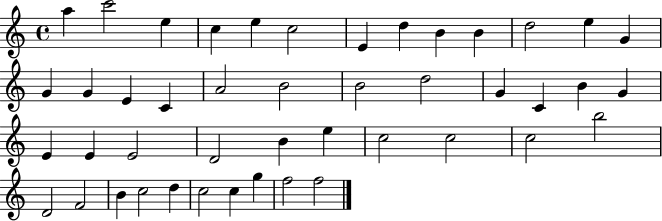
A5/q C6/h E5/q C5/q E5/q C5/h E4/q D5/q B4/q B4/q D5/h E5/q G4/q G4/q G4/q E4/q C4/q A4/h B4/h B4/h D5/h G4/q C4/q B4/q G4/q E4/q E4/q E4/h D4/h B4/q E5/q C5/h C5/h C5/h B5/h D4/h F4/h B4/q C5/h D5/q C5/h C5/q G5/q F5/h F5/h